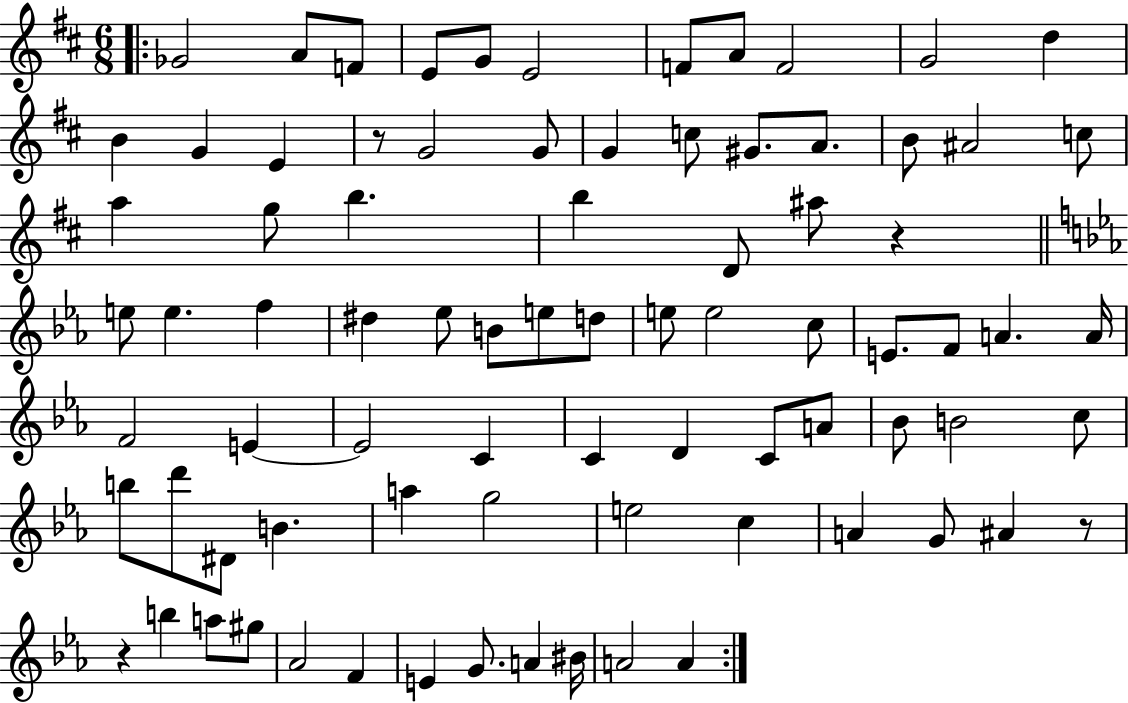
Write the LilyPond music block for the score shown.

{
  \clef treble
  \numericTimeSignature
  \time 6/8
  \key d \major
  \repeat volta 2 { \bar ".|:" ges'2 a'8 f'8 | e'8 g'8 e'2 | f'8 a'8 f'2 | g'2 d''4 | \break b'4 g'4 e'4 | r8 g'2 g'8 | g'4 c''8 gis'8. a'8. | b'8 ais'2 c''8 | \break a''4 g''8 b''4. | b''4 d'8 ais''8 r4 | \bar "||" \break \key ees \major e''8 e''4. f''4 | dis''4 ees''8 b'8 e''8 d''8 | e''8 e''2 c''8 | e'8. f'8 a'4. a'16 | \break f'2 e'4~ | e'2 c'4 | c'4 d'4 c'8 a'8 | bes'8 b'2 c''8 | \break b''8 d'''8 dis'8 b'4. | a''4 g''2 | e''2 c''4 | a'4 g'8 ais'4 r8 | \break r4 b''4 a''8 gis''8 | aes'2 f'4 | e'4 g'8. a'4 bis'16 | a'2 a'4 | \break }
}